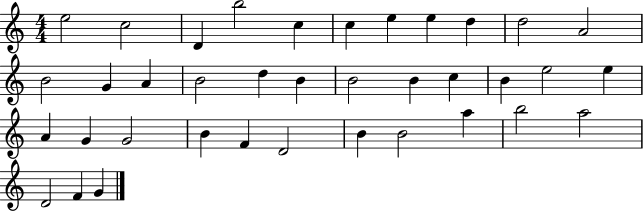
E5/h C5/h D4/q B5/h C5/q C5/q E5/q E5/q D5/q D5/h A4/h B4/h G4/q A4/q B4/h D5/q B4/q B4/h B4/q C5/q B4/q E5/h E5/q A4/q G4/q G4/h B4/q F4/q D4/h B4/q B4/h A5/q B5/h A5/h D4/h F4/q G4/q